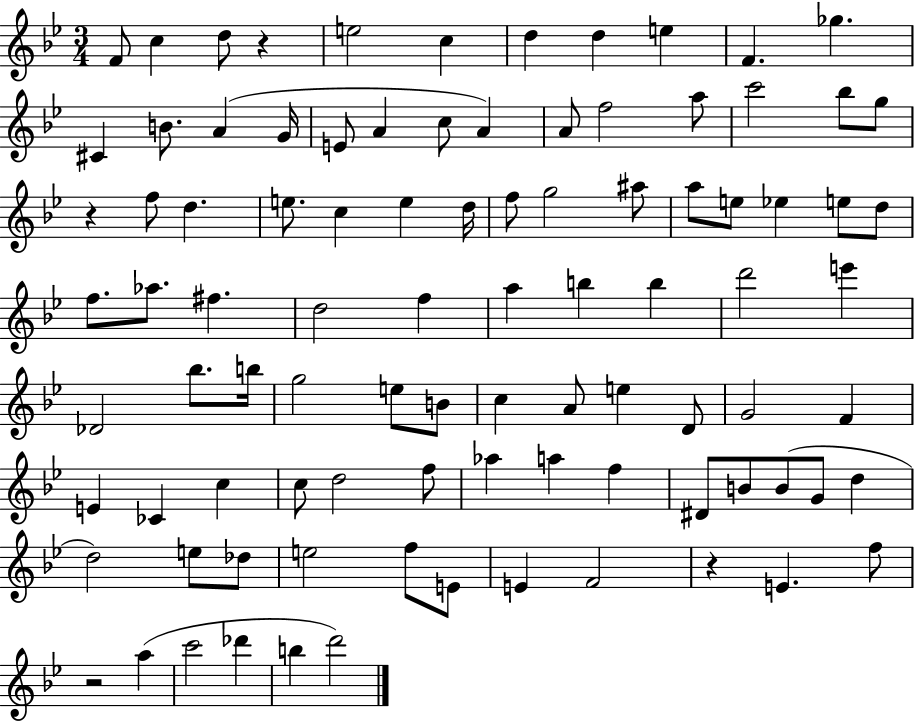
X:1
T:
M:3/4
L:1/8
K:Bb
F c2 d z2 | =e4 c2 | d2 d2 =e2 | F3 _g3 |
^C2 =B3/2 (A2 G/2 | =E A2 c A2) | A f4 a | c'4 b g |
z2 f d3 | =e3/2 c2 =e2 d/2 | f g4 ^a | a =e _e2 =e d |
f3/2 _a3/2 ^f3 | d4 f2 | a2 =b2 =b2 | d'4 =e'2 |
_D4 b3/2 =b/2 | g4 =e =B | c2 A =e2 D | G4 F2 |
=E2 _C2 =c2 | c d4 f | _a2 =a2 f2 | ^D =B (=B G =d2 |
d4) =e _d | =e4 f =E | =E2 F4 | z2 =E3 f |
z4 (a2 | c'4 _d'2 | =b2 d'4) |]